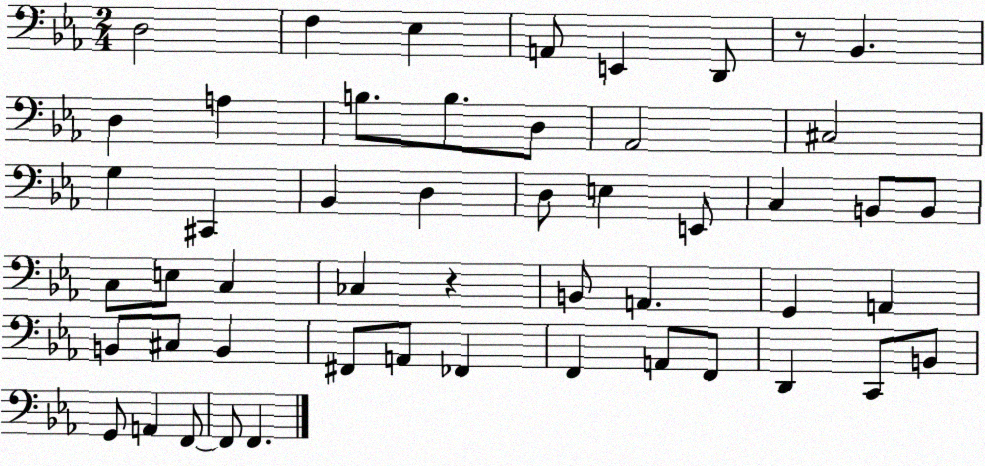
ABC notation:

X:1
T:
M:2/4
L:1/8
K:Eb clef=bass
D,4 | F,2 E,2 | =A,, =E,,2 D,, | z B,,3 |
D,2 =A,2 | =B,3/2 =B,3/2 D, | A,,4 | ^C,4 |
G,2 ^C,,2 | B,,2 D,2 | D, =E,2 =E,, | C,2 =B,, =B,, |
C, =E, C,2 | _C,2 z2 | =B,, =A,,3 | G,,2 =A,,2 |
=B,, ^C, =B,,2 | ^F,, =A,, _F,,2 | F,,2 =A,, F,, | D,,2 C,, =B,, |
G,, =A,,2 F,,- | F,, F,,3 |]